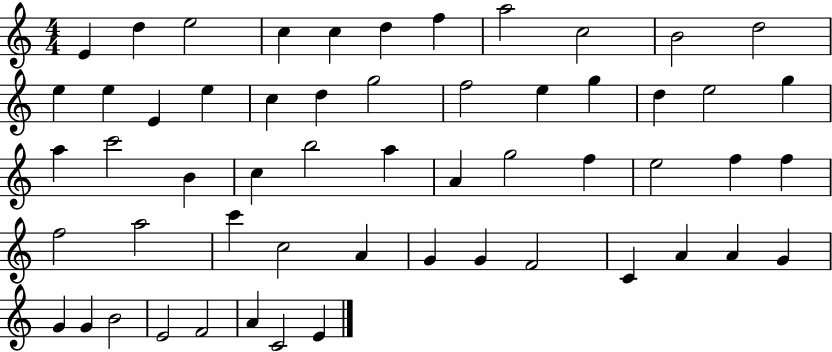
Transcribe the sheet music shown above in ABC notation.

X:1
T:
M:4/4
L:1/8
K:C
E2 d2 e4 | c2 c2 d2 f2 | a4 c4 | B4 d4 |
e2 e2 E2 e2 | c2 d2 g4 | f4 e2 g2 | d2 e4 g2 |
a2 c'4 B2 | c2 b4 a2 | A2 g4 f2 | e4 f2 f2 |
f4 a4 | c'2 c4 A2 | G2 G2 F4 | C2 A2 A2 G2 |
G2 G2 B4 | E4 F4 | A2 C4 E2 |]